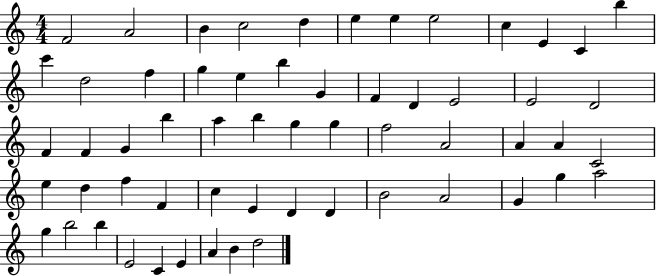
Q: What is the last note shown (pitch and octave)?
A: D5